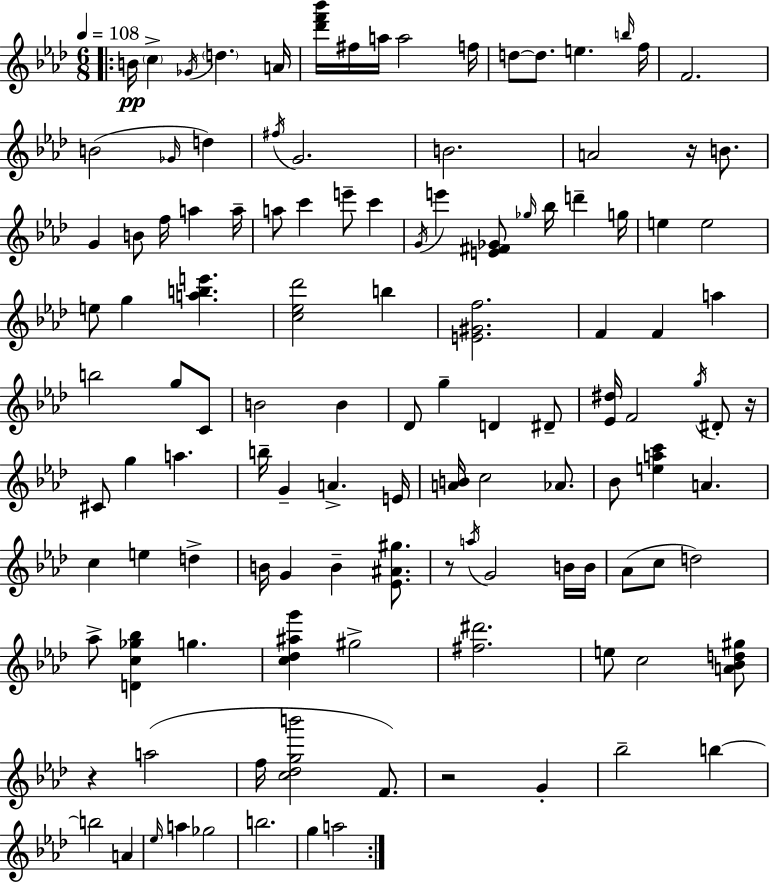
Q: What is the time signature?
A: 6/8